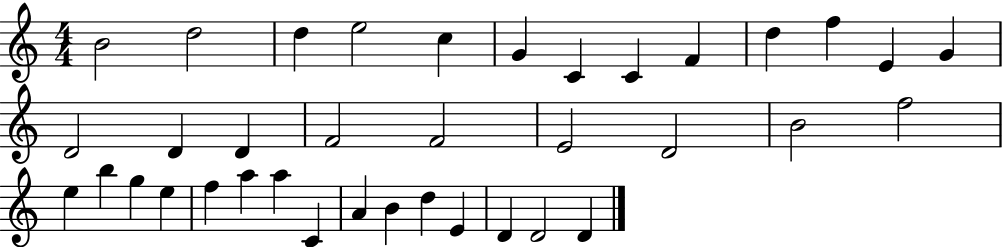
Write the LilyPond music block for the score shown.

{
  \clef treble
  \numericTimeSignature
  \time 4/4
  \key c \major
  b'2 d''2 | d''4 e''2 c''4 | g'4 c'4 c'4 f'4 | d''4 f''4 e'4 g'4 | \break d'2 d'4 d'4 | f'2 f'2 | e'2 d'2 | b'2 f''2 | \break e''4 b''4 g''4 e''4 | f''4 a''4 a''4 c'4 | a'4 b'4 d''4 e'4 | d'4 d'2 d'4 | \break \bar "|."
}